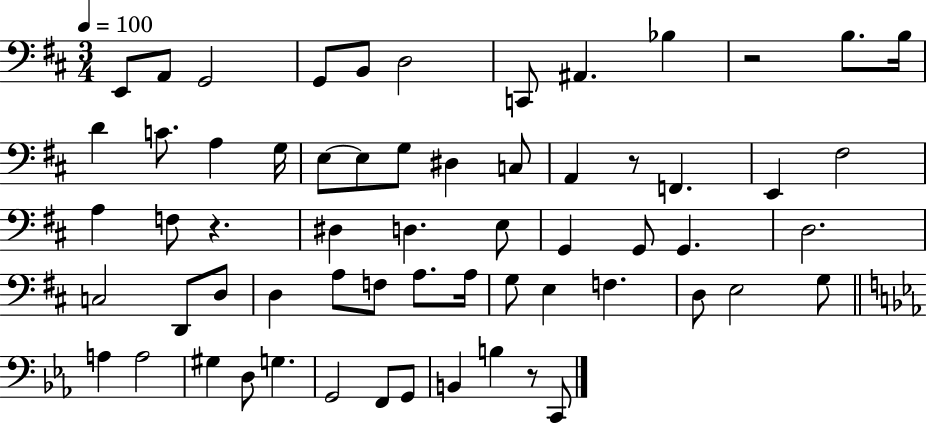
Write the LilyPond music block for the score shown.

{
  \clef bass
  \numericTimeSignature
  \time 3/4
  \key d \major
  \tempo 4 = 100
  e,8 a,8 g,2 | g,8 b,8 d2 | c,8 ais,4. bes4 | r2 b8. b16 | \break d'4 c'8. a4 g16 | e8~ e8 g8 dis4 c8 | a,4 r8 f,4. | e,4 fis2 | \break a4 f8 r4. | dis4 d4. e8 | g,4 g,8 g,4. | d2. | \break c2 d,8 d8 | d4 a8 f8 a8. a16 | g8 e4 f4. | d8 e2 g8 | \break \bar "||" \break \key c \minor a4 a2 | gis4 d8 g4. | g,2 f,8 g,8 | b,4 b4 r8 c,8 | \break \bar "|."
}